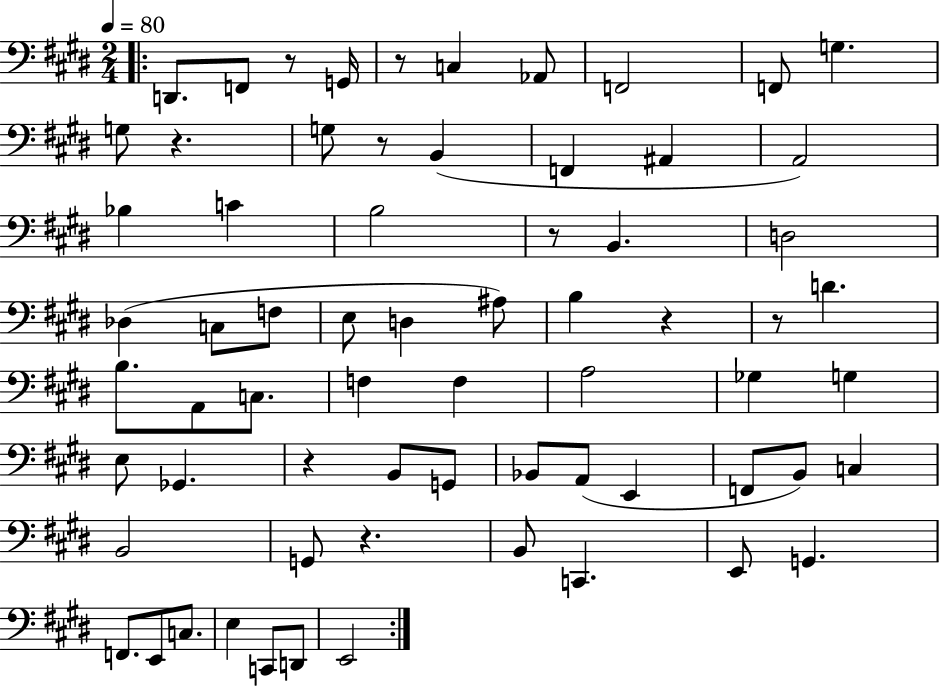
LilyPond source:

{
  \clef bass
  \numericTimeSignature
  \time 2/4
  \key e \major
  \tempo 4 = 80
  \repeat volta 2 { \bar ".|:" d,8. f,8 r8 g,16 | r8 c4 aes,8 | f,2 | f,8 g4. | \break g8 r4. | g8 r8 b,4( | f,4 ais,4 | a,2) | \break bes4 c'4 | b2 | r8 b,4. | d2 | \break des4( c8 f8 | e8 d4 ais8) | b4 r4 | r8 d'4. | \break b8. a,8 c8. | f4 f4 | a2 | ges4 g4 | \break e8 ges,4. | r4 b,8 g,8 | bes,8 a,8( e,4 | f,8 b,8) c4 | \break b,2 | g,8 r4. | b,8 c,4. | e,8 g,4. | \break f,8. e,8 c8. | e4 c,8 d,8 | e,2 | }
}